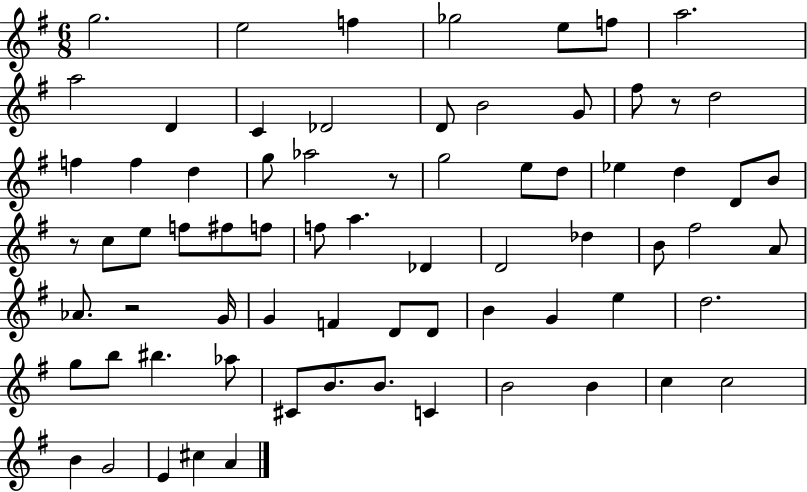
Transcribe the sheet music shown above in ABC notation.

X:1
T:
M:6/8
L:1/8
K:G
g6 | e4 =f2 | _g4 e =f | a6 |
a4 D2 | C2 _D4 | D B4 G | f z d4 |
=f2 =f2 d2 | g _a4 z | g4 e d | _e2 d2 D B |
z c e =f ^f =f | =f a3 _D2 | D4 _d2 | B f4 A |
_A3/2 z4 G/2 | G2 =F2 D D | B2 G2 e2 | d6 |
g b ^b3 _a | ^C B3/2 B3/2 =C2 | B4 B2 | c2 c4 |
B2 G4 | E2 ^c2 A2 |]